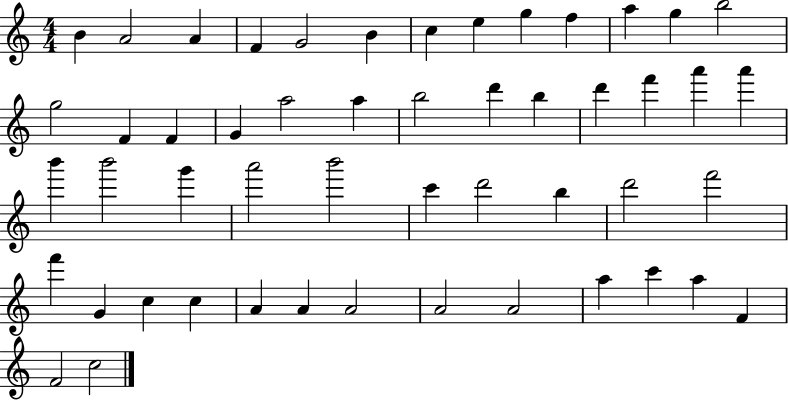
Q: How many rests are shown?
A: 0